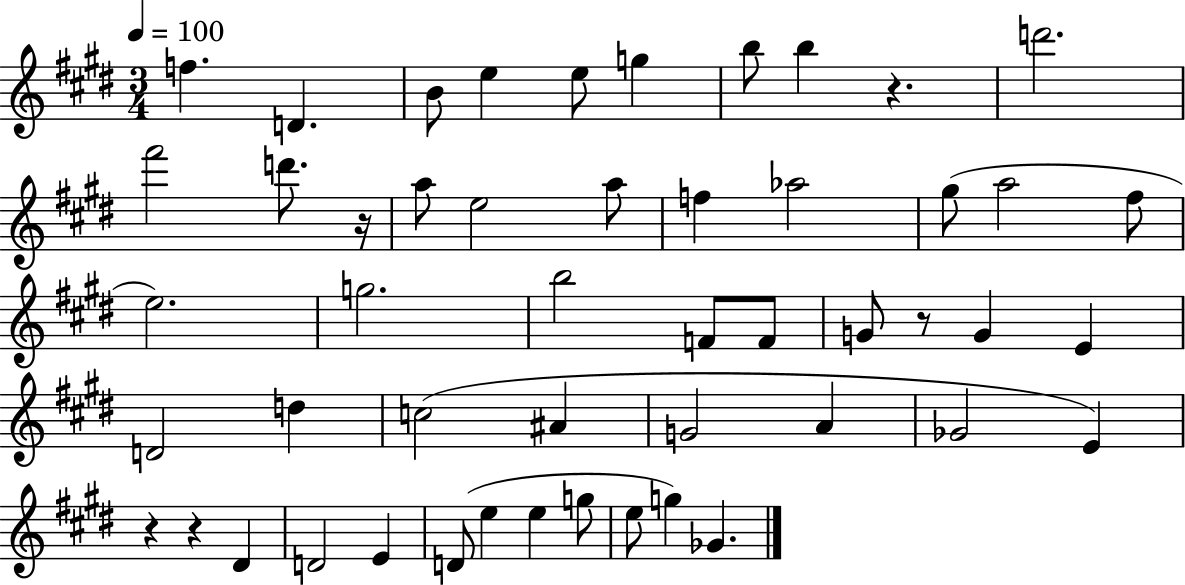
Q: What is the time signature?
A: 3/4